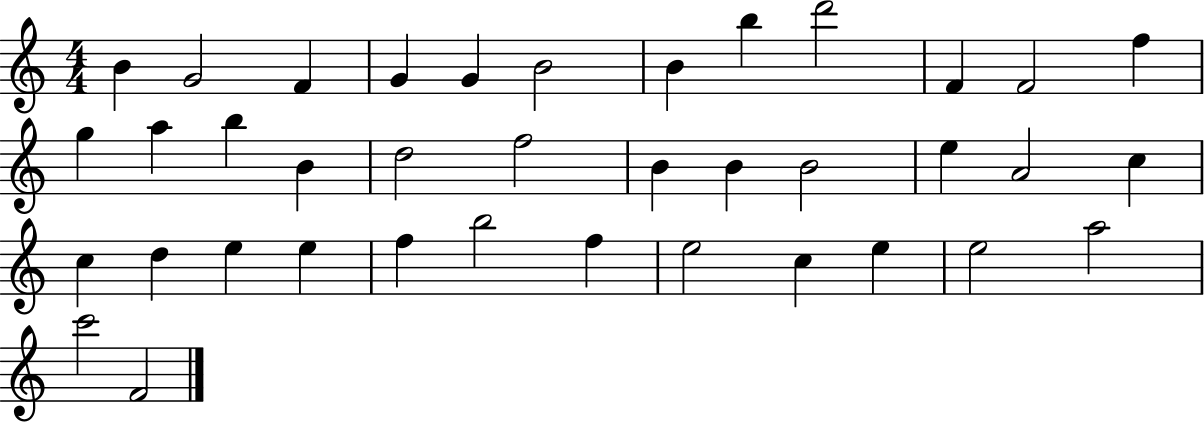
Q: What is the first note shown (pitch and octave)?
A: B4